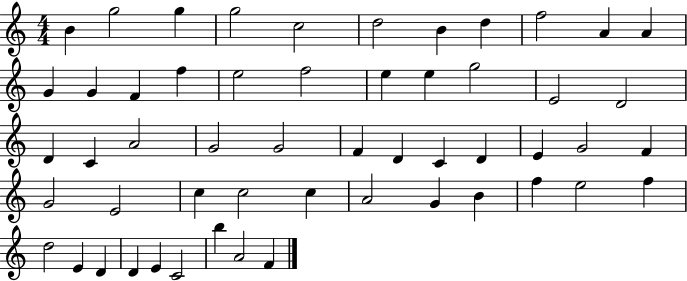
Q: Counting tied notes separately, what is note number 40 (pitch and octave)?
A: A4